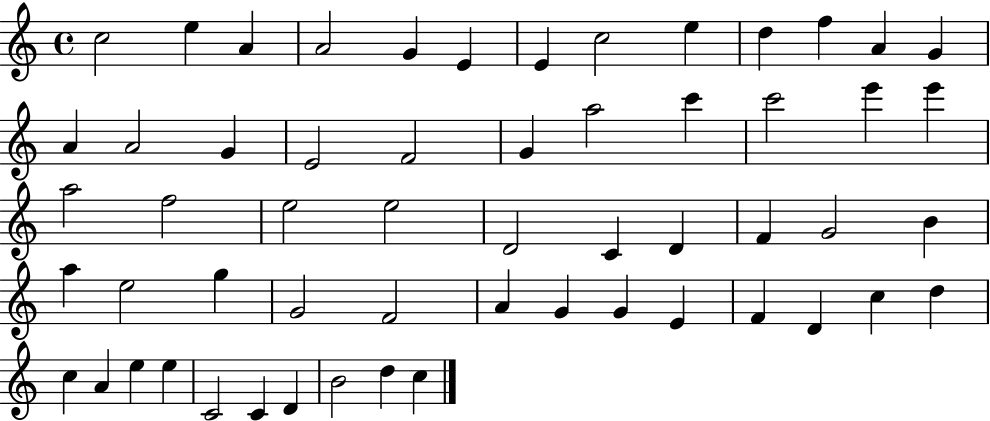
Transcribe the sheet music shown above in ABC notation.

X:1
T:
M:C
L:1/8
K:C
c4 e2 A2 | A4 G2 E2 | E2 c4 e2 | d2 f2 A2 G2 |
A2 A4 G2 | E4 F4 | G2 a4 c'2 | c'4 e'2 e'2 |
a4 f4 | e4 e4 | D4 C2 D2 | F2 G4 B2 |
a2 e4 g2 | G4 F4 | A2 G2 G2 E2 | F2 D2 c2 d2 |
c2 A2 e2 e2 | C4 C2 D2 | B4 d2 c2 |]